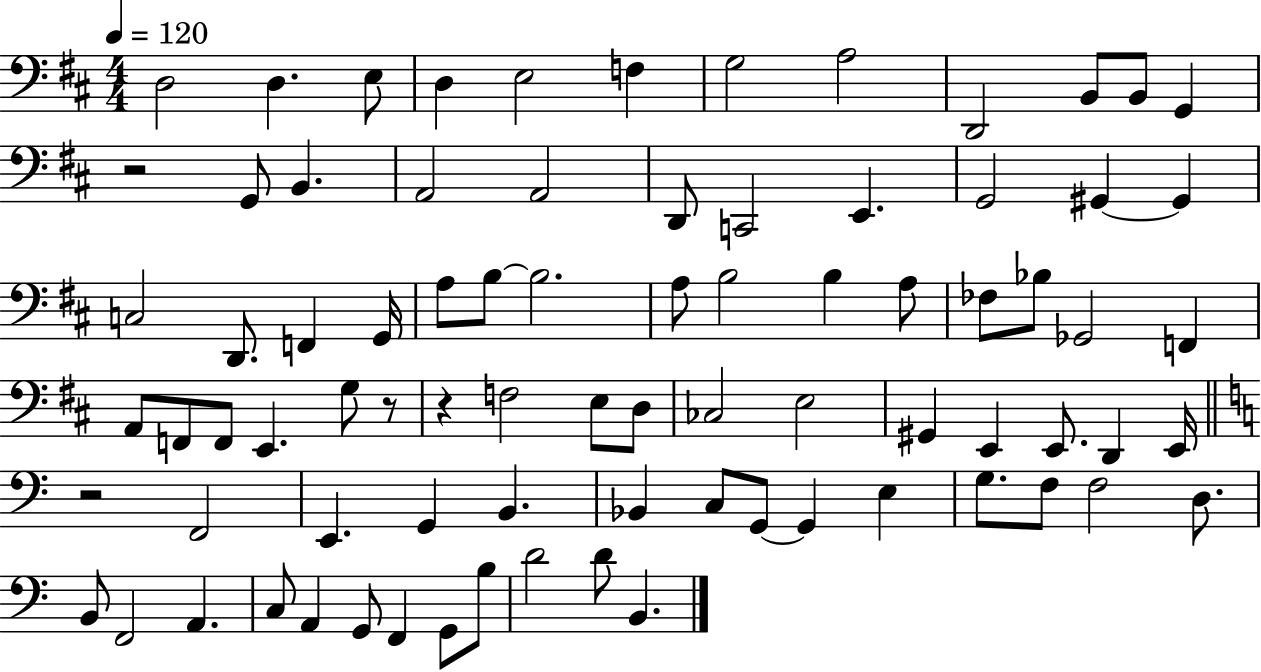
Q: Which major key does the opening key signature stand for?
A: D major